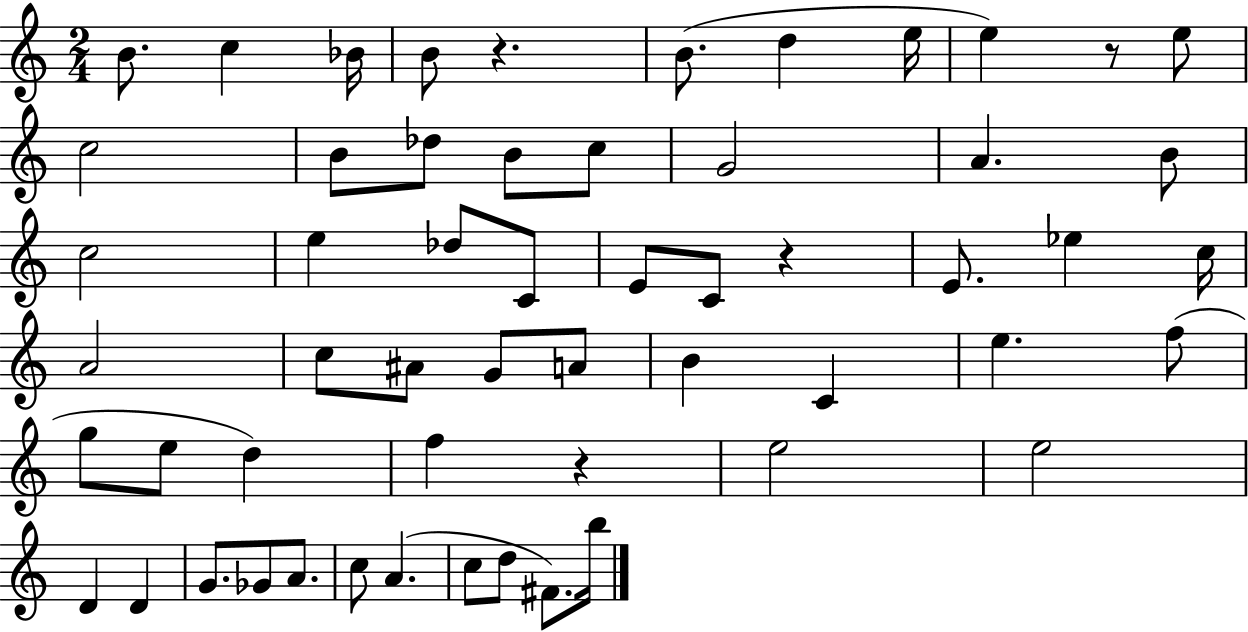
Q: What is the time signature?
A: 2/4